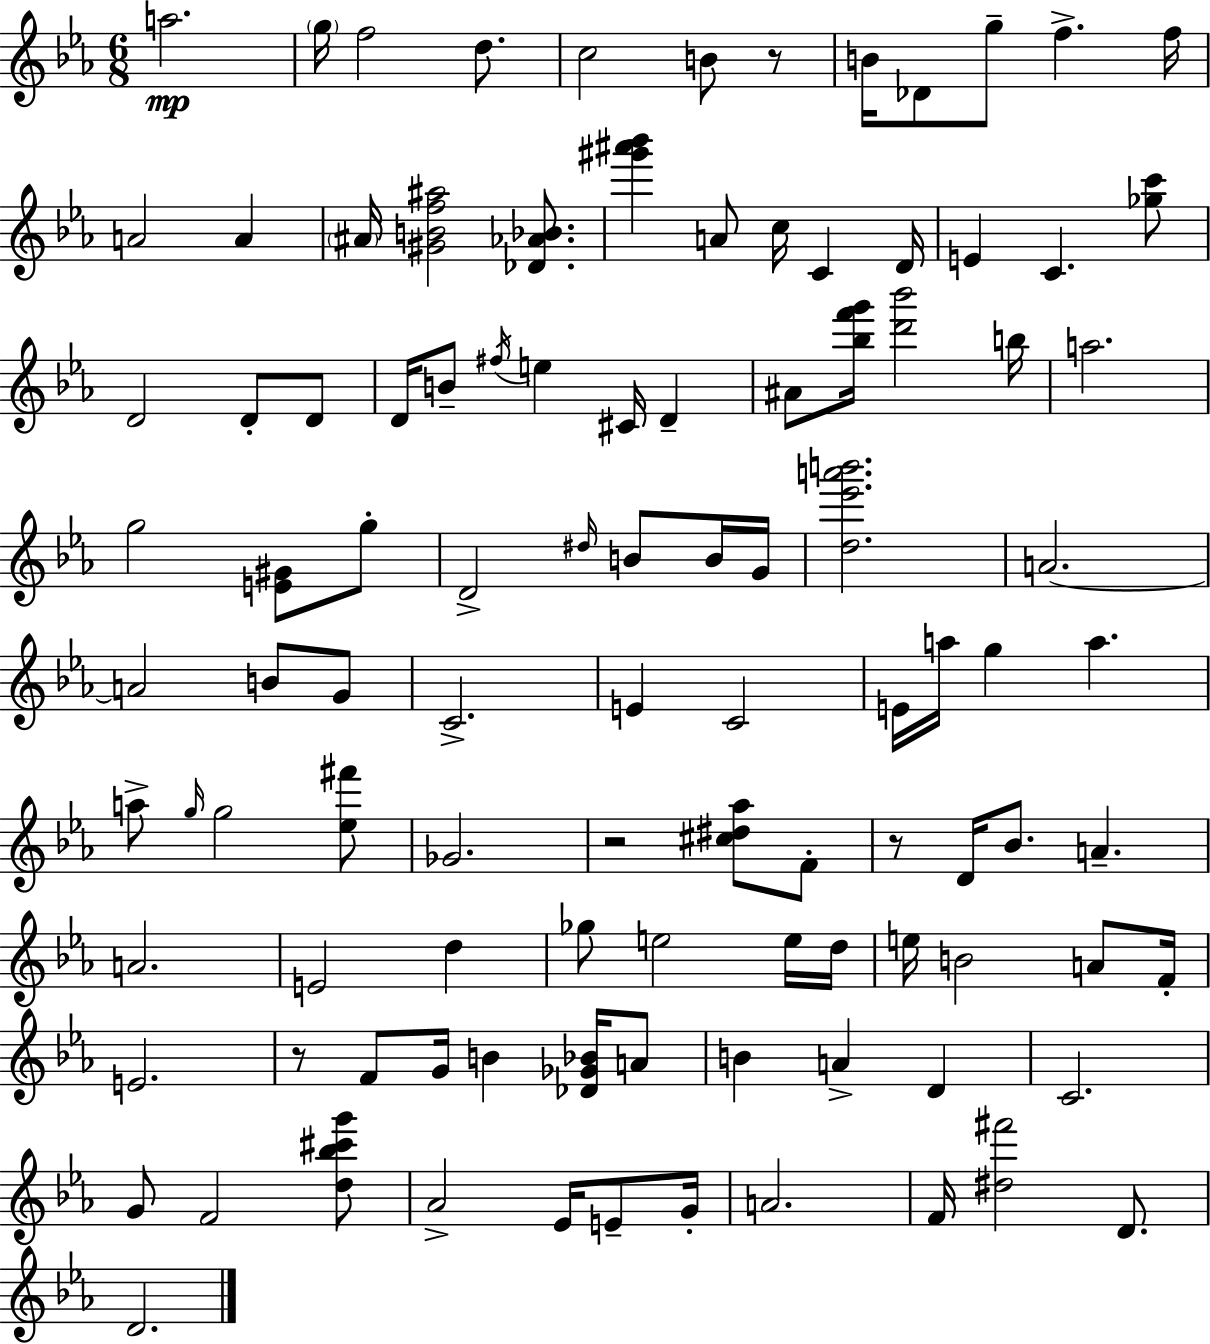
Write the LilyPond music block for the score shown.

{
  \clef treble
  \numericTimeSignature
  \time 6/8
  \key ees \major
  a''2.\mp | \parenthesize g''16 f''2 d''8. | c''2 b'8 r8 | b'16 des'8 g''8-- f''4.-> f''16 | \break a'2 a'4 | \parenthesize ais'16 <gis' b' f'' ais''>2 <des' aes' bes'>8. | <gis''' ais''' bes'''>4 a'8 c''16 c'4 d'16 | e'4 c'4. <ges'' c'''>8 | \break d'2 d'8-. d'8 | d'16 b'8-- \acciaccatura { fis''16 } e''4 cis'16 d'4-- | ais'8 <bes'' f''' g'''>16 <d''' bes'''>2 b''16 | a''2. | \break g''2 <e' gis'>8 g''8-. | d'2-> \grace { dis''16 } b'8 b'16 g'16 | <d'' ees''' a''' b'''>2. | a'2.~ | \break a'2 b'8 g'8 | c'2.-> | e'4 c'2 | e'16 a''16 g''4 a''4. | \break a''8-> \grace { g''16 } g''2 <ees'' fis'''>8 | ges'2. | r2 <cis'' dis'' aes''>8 f'8-. | r8 d'16 bes'8. a'4.-- | \break a'2. | e'2 d''4 | ges''8 e''2 e''16 d''16 | e''16 b'2 a'8 f'16-. | \break e'2. | r8 f'8 g'16 b'4 <des' ges' bes'>16 a'8 | b'4 a'4-> d'4 | c'2. | \break g'8 f'2 <d'' bes'' cis''' g'''>8 | aes'2-> ees'16 e'8-- g'16-. | a'2. | f'16 <dis'' fis'''>2 d'8. | \break d'2. | \bar "|."
}